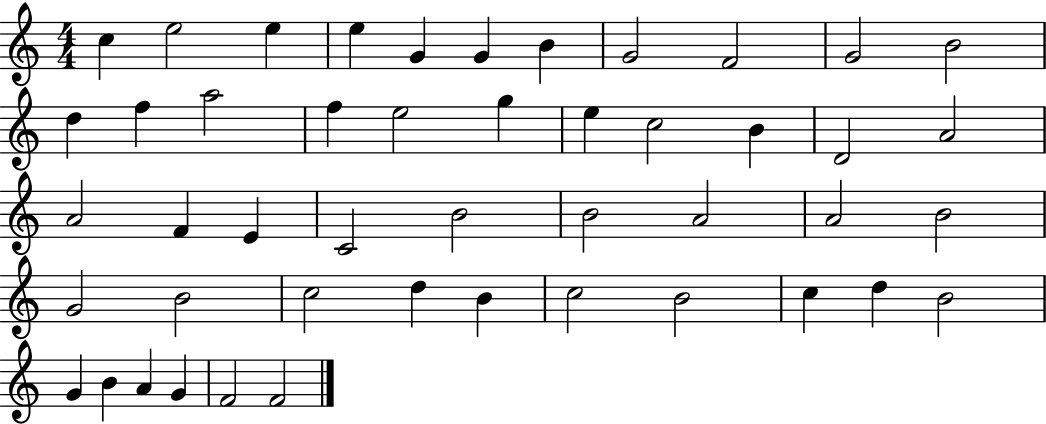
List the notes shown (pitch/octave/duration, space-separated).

C5/q E5/h E5/q E5/q G4/q G4/q B4/q G4/h F4/h G4/h B4/h D5/q F5/q A5/h F5/q E5/h G5/q E5/q C5/h B4/q D4/h A4/h A4/h F4/q E4/q C4/h B4/h B4/h A4/h A4/h B4/h G4/h B4/h C5/h D5/q B4/q C5/h B4/h C5/q D5/q B4/h G4/q B4/q A4/q G4/q F4/h F4/h